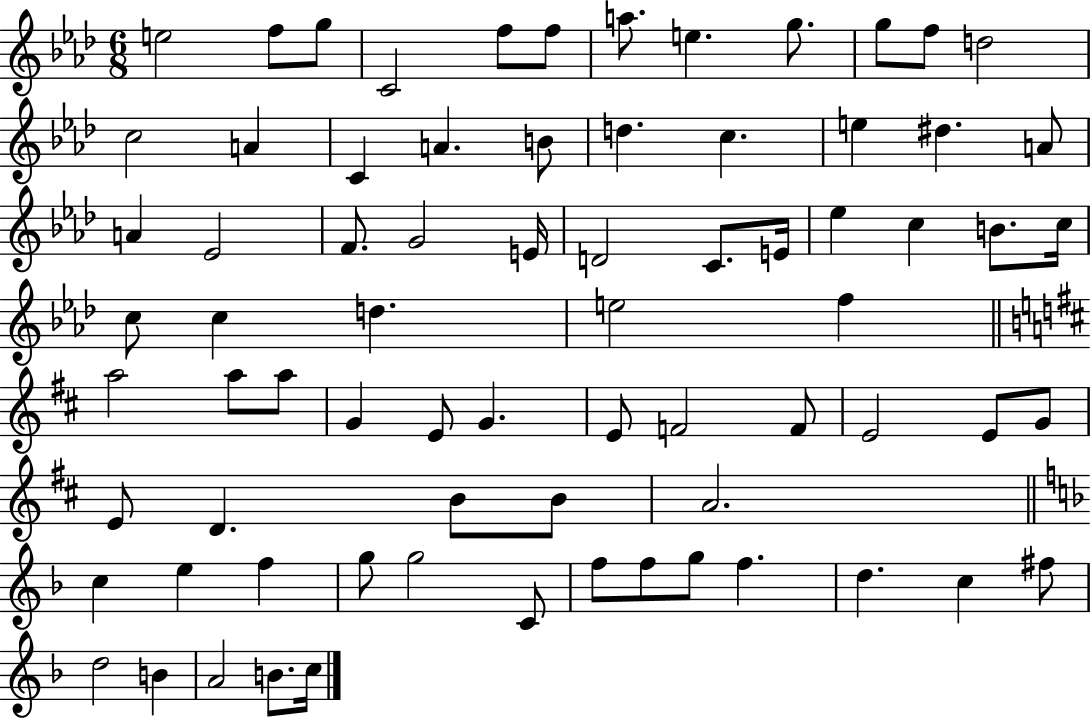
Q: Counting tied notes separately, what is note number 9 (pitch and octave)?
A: G5